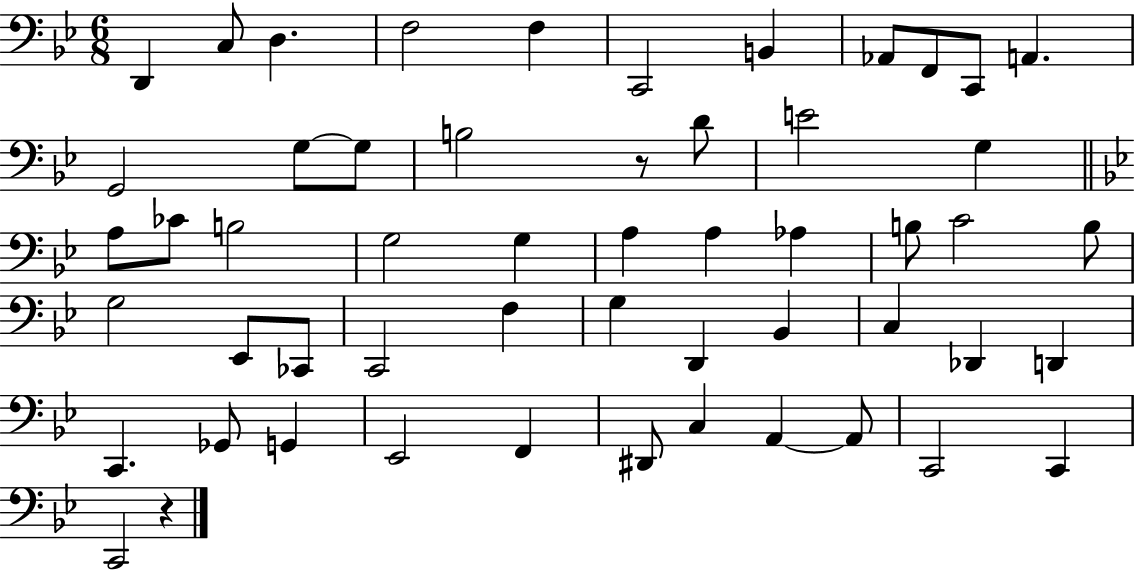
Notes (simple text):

D2/q C3/e D3/q. F3/h F3/q C2/h B2/q Ab2/e F2/e C2/e A2/q. G2/h G3/e G3/e B3/h R/e D4/e E4/h G3/q A3/e Cb4/e B3/h G3/h G3/q A3/q A3/q Ab3/q B3/e C4/h B3/e G3/h Eb2/e Cb2/e C2/h F3/q G3/q D2/q Bb2/q C3/q Db2/q D2/q C2/q. Gb2/e G2/q Eb2/h F2/q D#2/e C3/q A2/q A2/e C2/h C2/q C2/h R/q